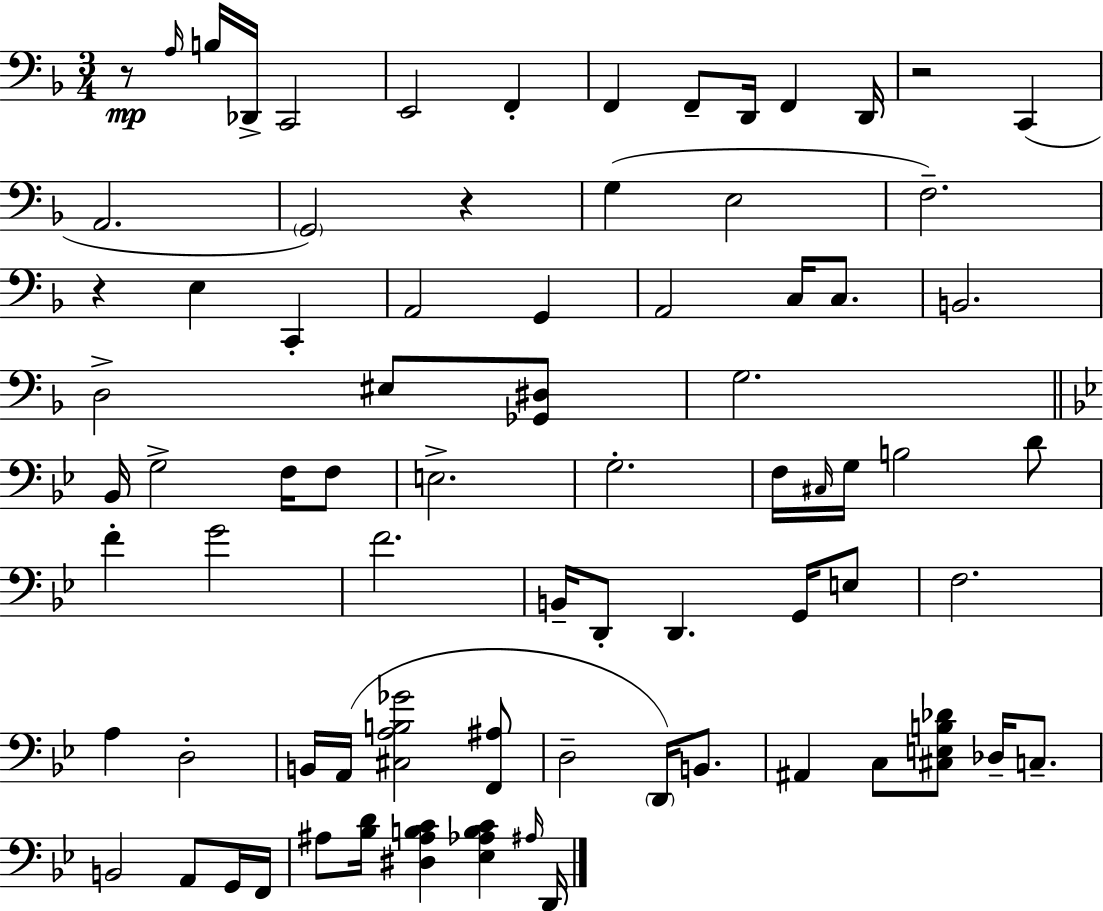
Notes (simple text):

R/e {A3/s} B3/s Db2/s C2/h E2/h F2/q F2/q F2/e D2/s F2/q D2/s R/h C2/q A2/h. G2/h R/q G3/q E3/h F3/h. R/q E3/q C2/q A2/h G2/q A2/h C3/s C3/e. B2/h. D3/h E#3/e [Gb2,D#3]/e G3/h. Bb2/s G3/h F3/s F3/e E3/h. G3/h. F3/s {C#3/s} G3/s B3/h D4/e F4/q G4/h F4/h. B2/s D2/e D2/q. G2/s E3/e F3/h. A3/q D3/h B2/s A2/s [C#3,A3,B3,Gb4]/h [F2,A#3]/e D3/h D2/s B2/e. A#2/q C3/e [C#3,E3,B3,Db4]/e Db3/s C3/e. B2/h A2/e G2/s F2/s A#3/e [Bb3,D4]/s [D#3,A#3,B3,C4]/q [Eb3,Ab3,B3,C4]/q {A#3/s} D2/s